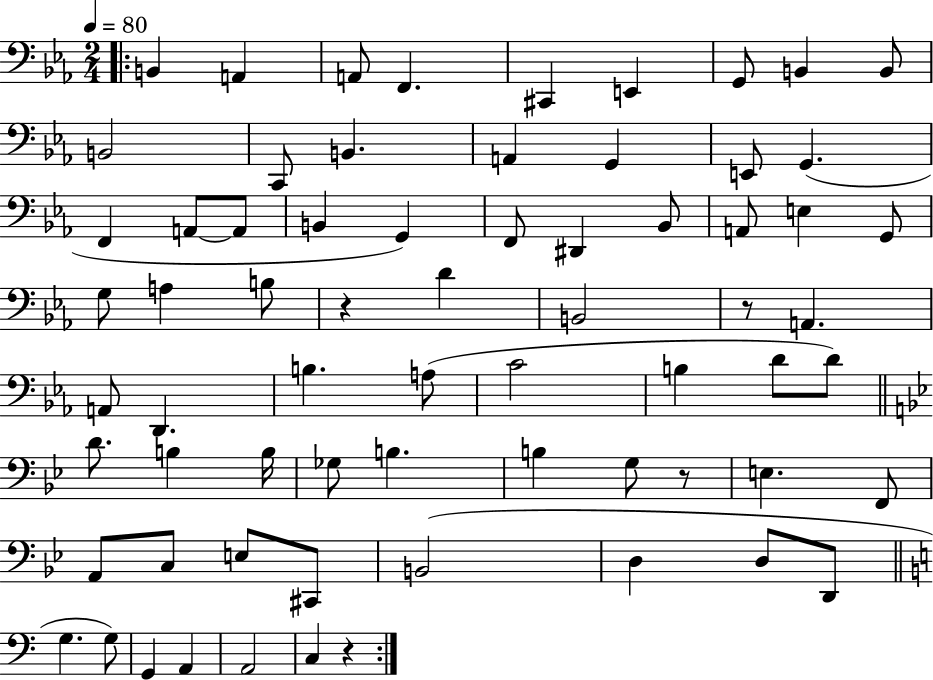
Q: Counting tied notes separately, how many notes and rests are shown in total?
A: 68